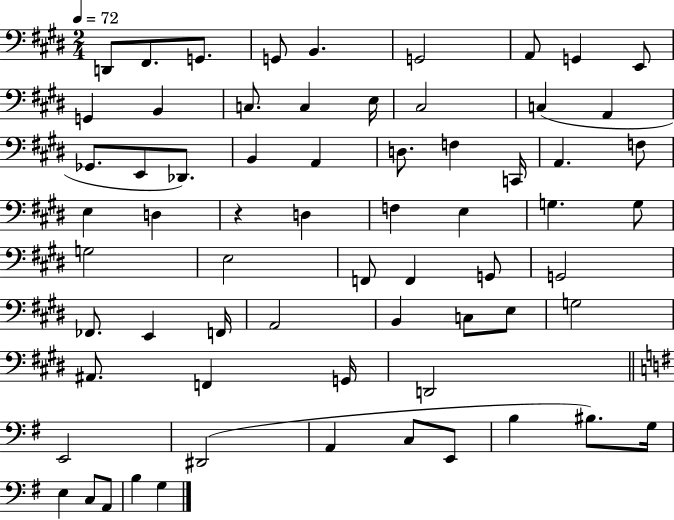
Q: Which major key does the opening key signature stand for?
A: E major